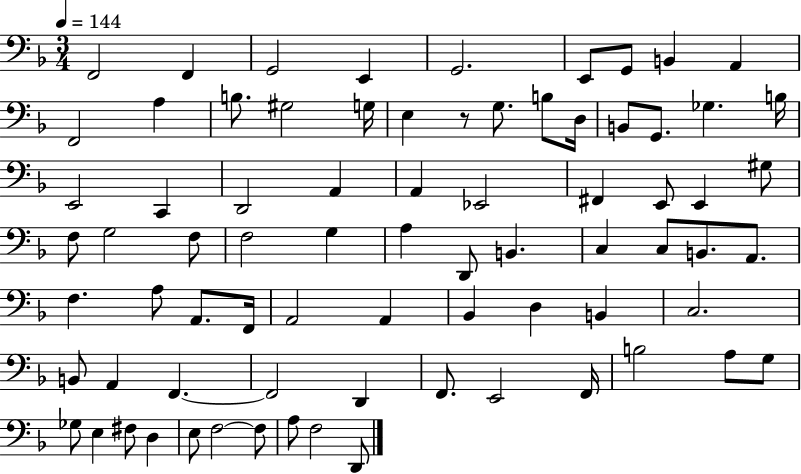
X:1
T:
M:3/4
L:1/8
Q:1/4=144
K:F clef=bass
F,,4 F,,2 | G,,4 E,,2 | G,,6 | E,, G,, =B,,2 A,,2 |
F,,4 A,2 | =B,3/2 ^G,4 =G,/2 | E,2 z G,3/2 =B, D,/2 | =B,, G,,3/2 _G,3 =B,/2 |
E,,4 C,,2 | D,,4 A,,2 | A,,2 _E,,4 | ^F,,2 E,, E,,2 ^G, |
F, G,4 F, | F,4 G,2 | A,2 D,, =B,,3 | C,2 C, =B,,3/2 A,,3/2 |
F,3 A, A,,3/2 F,,/2 | A,,4 A,,2 | B,,2 D,2 =B,,2 | C,6 |
=B,, A,,2 F,,3- | F,,4 D,,2 | F,,3/2 E,,4 F,,/2 | =B,4 A, G, |
_G, E,2 ^F, D,2 | E, F,4- F, | A, F,4 D,, |]